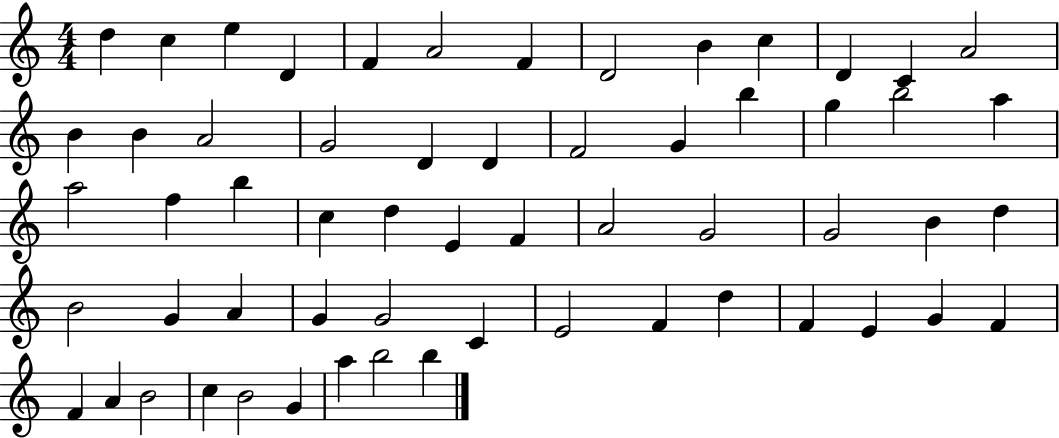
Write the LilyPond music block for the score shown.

{
  \clef treble
  \numericTimeSignature
  \time 4/4
  \key c \major
  d''4 c''4 e''4 d'4 | f'4 a'2 f'4 | d'2 b'4 c''4 | d'4 c'4 a'2 | \break b'4 b'4 a'2 | g'2 d'4 d'4 | f'2 g'4 b''4 | g''4 b''2 a''4 | \break a''2 f''4 b''4 | c''4 d''4 e'4 f'4 | a'2 g'2 | g'2 b'4 d''4 | \break b'2 g'4 a'4 | g'4 g'2 c'4 | e'2 f'4 d''4 | f'4 e'4 g'4 f'4 | \break f'4 a'4 b'2 | c''4 b'2 g'4 | a''4 b''2 b''4 | \bar "|."
}